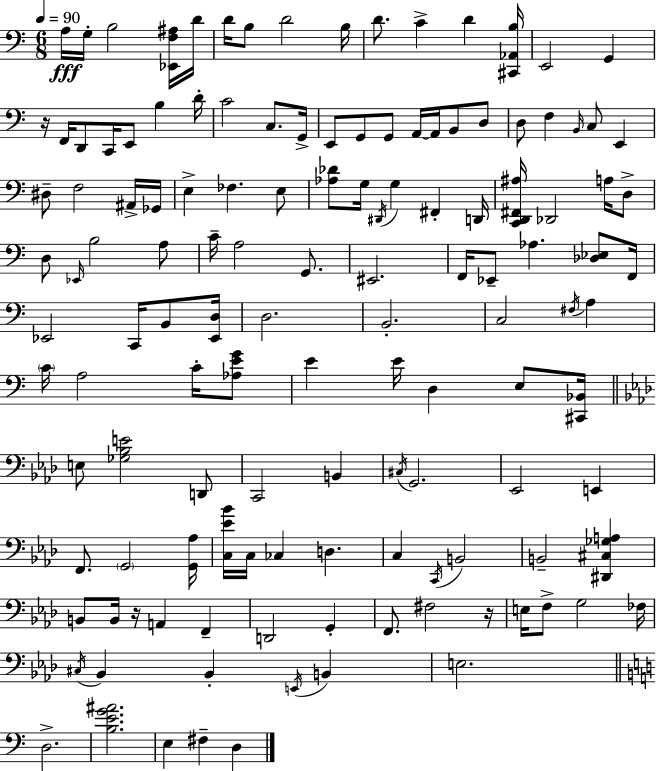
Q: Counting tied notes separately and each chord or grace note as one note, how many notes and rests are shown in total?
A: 131